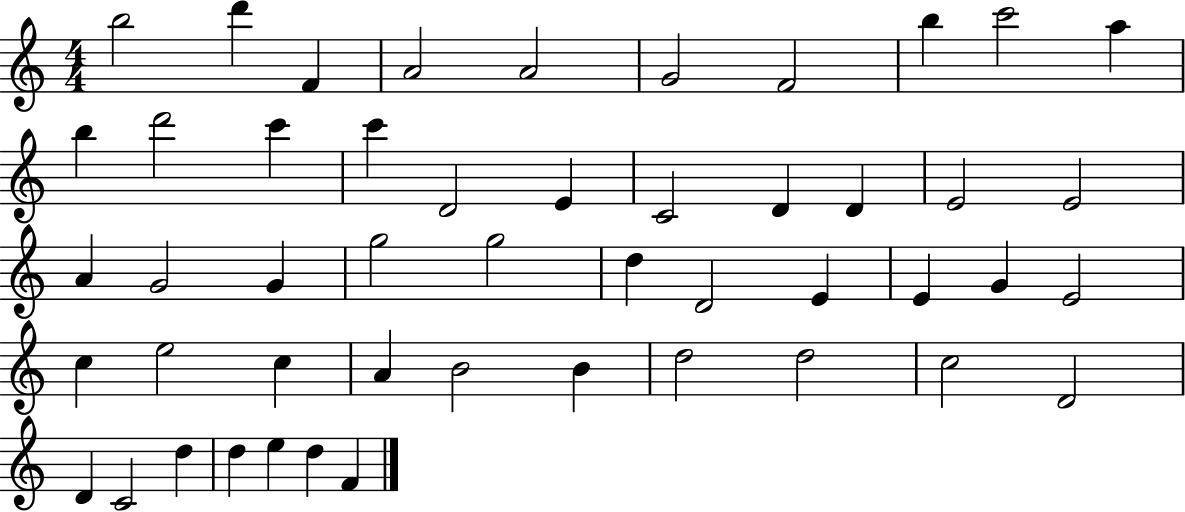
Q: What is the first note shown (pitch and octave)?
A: B5